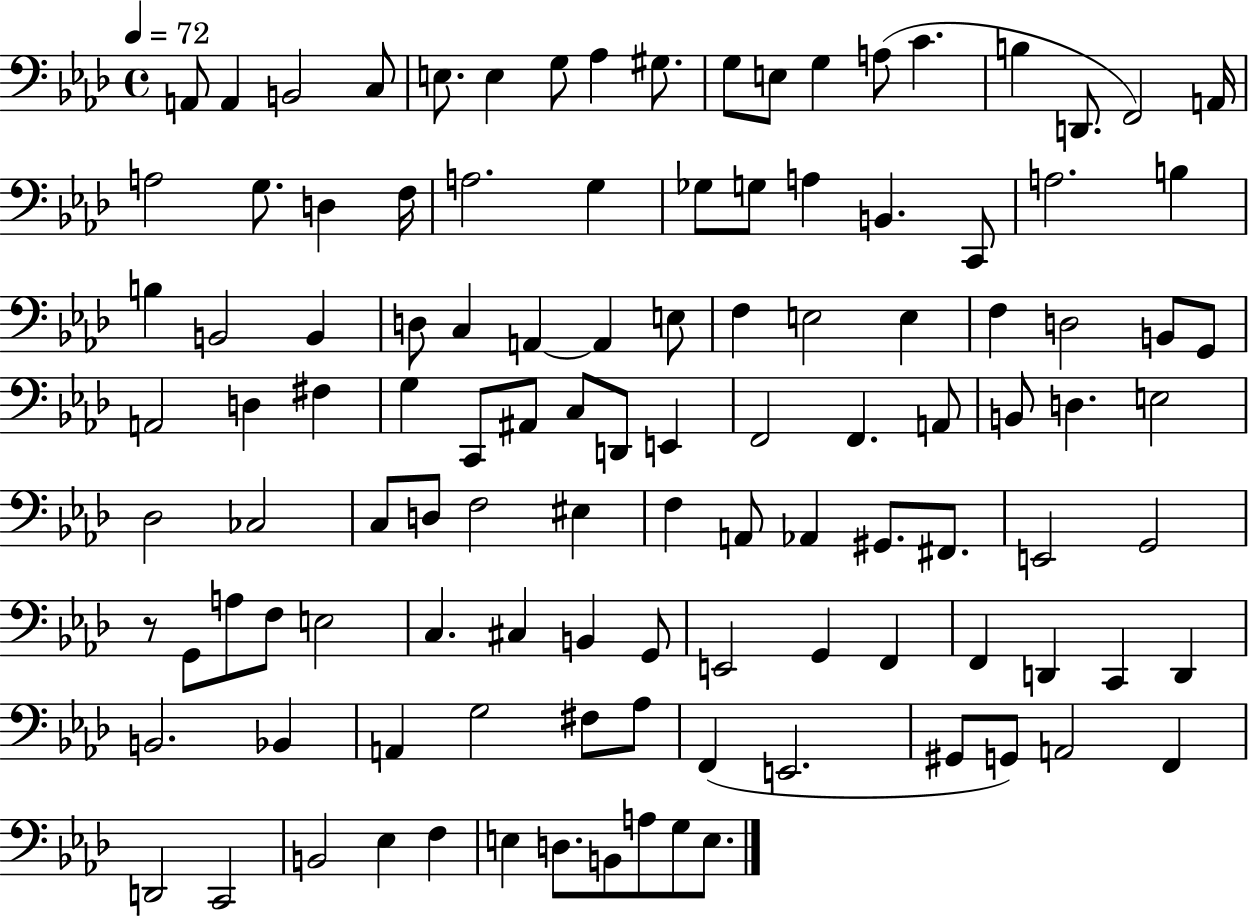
A2/e A2/q B2/h C3/e E3/e. E3/q G3/e Ab3/q G#3/e. G3/e E3/e G3/q A3/e C4/q. B3/q D2/e. F2/h A2/s A3/h G3/e. D3/q F3/s A3/h. G3/q Gb3/e G3/e A3/q B2/q. C2/e A3/h. B3/q B3/q B2/h B2/q D3/e C3/q A2/q A2/q E3/e F3/q E3/h E3/q F3/q D3/h B2/e G2/e A2/h D3/q F#3/q G3/q C2/e A#2/e C3/e D2/e E2/q F2/h F2/q. A2/e B2/e D3/q. E3/h Db3/h Cb3/h C3/e D3/e F3/h E#3/q F3/q A2/e Ab2/q G#2/e. F#2/e. E2/h G2/h R/e G2/e A3/e F3/e E3/h C3/q. C#3/q B2/q G2/e E2/h G2/q F2/q F2/q D2/q C2/q D2/q B2/h. Bb2/q A2/q G3/h F#3/e Ab3/e F2/q E2/h. G#2/e G2/e A2/h F2/q D2/h C2/h B2/h Eb3/q F3/q E3/q D3/e. B2/e A3/e G3/e E3/e.